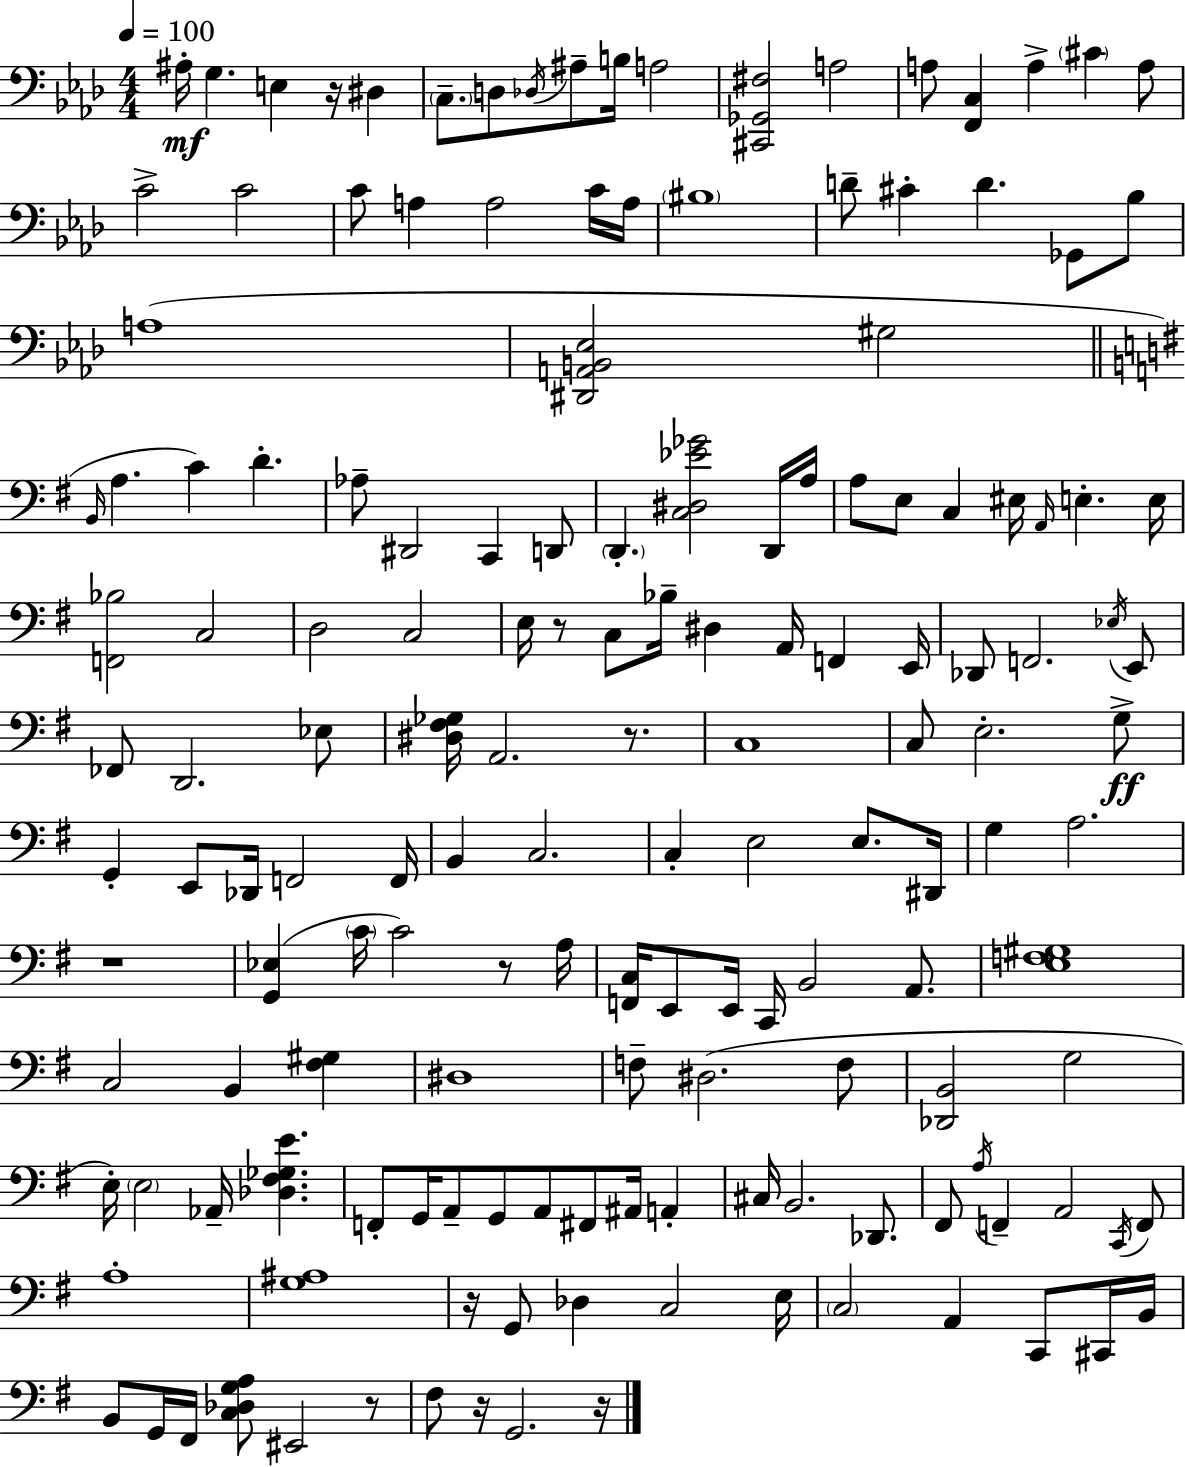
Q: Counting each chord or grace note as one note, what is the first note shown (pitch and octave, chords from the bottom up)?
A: A#3